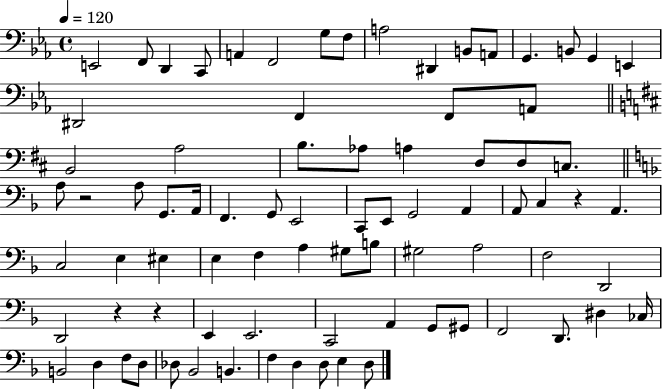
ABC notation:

X:1
T:
M:C
L:1/8
Q:1/4=120
K:Eb clef=bass
=E,,4 F,, D,,2 C,, | =A,,2 F,,4 G, F, | =A,4 ^D,,2 =B,, =A,, | G,,3 =B,, G,,2 =E,,2 |
^D,,4 F,,2 F,, =A,, ||
K:Bm clef=bass
B,,4 A,4 | B,3/2 _A, =A,2 D, D, =C,3/2 ||
K:F clef=bass
A, z4 A, G,,3/2 A,,/2 | F,,3 G,, E,,4 | C,, E,, G,,4 A,,2 | A,, C,2 z2 A,,3 |
C,4 E,2 ^E,2 | E,2 F,2 A,2 ^G, =B, | ^G,4 A,4 | F,4 D,,4 |
D,,4 z2 z2 | E,,2 E,,6 | C,,4 A,,2 G,, ^G,, | F,,4 D,,3/2 ^D,2 _C,/2 |
=B,,4 D,2 F, D, | _D, B,,4 =B,,3 | F,2 D,2 D, E,2 D, |]